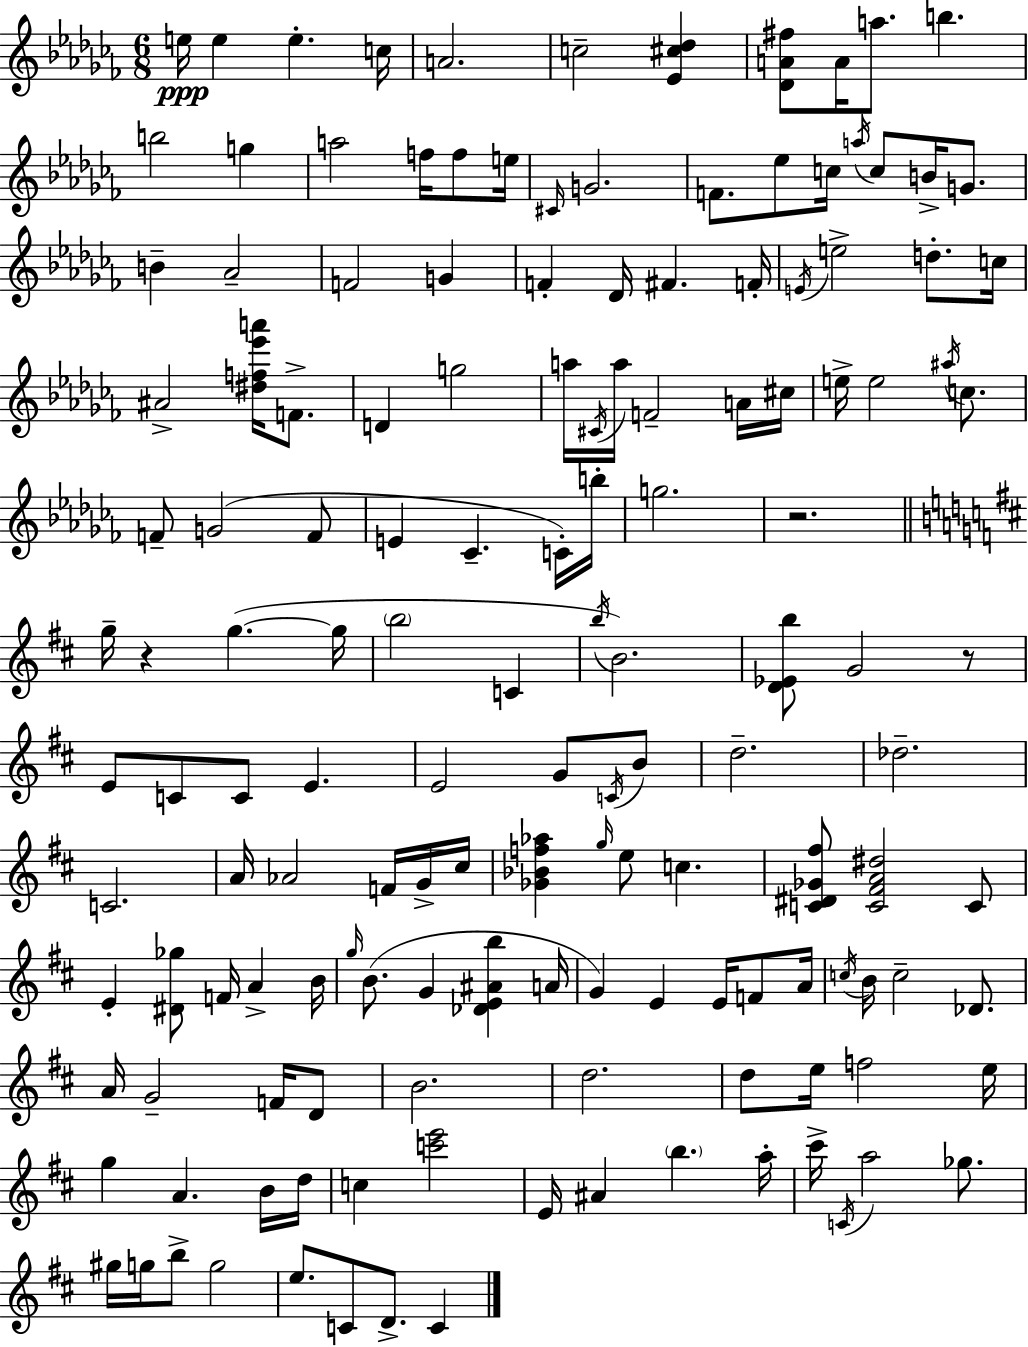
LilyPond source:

{
  \clef treble
  \numericTimeSignature
  \time 6/8
  \key aes \minor
  e''16\ppp e''4 e''4.-. c''16 | a'2. | c''2-- <ees' cis'' des''>4 | <des' a' fis''>8 a'16 a''8. b''4. | \break b''2 g''4 | a''2 f''16 f''8 e''16 | \grace { cis'16 } g'2. | f'8. ees''8 c''16 \acciaccatura { a''16 } c''8 b'16-> g'8. | \break b'4-- aes'2-- | f'2 g'4 | f'4-. des'16 fis'4. f'16-. | \acciaccatura { e'16 } e''2-> d''8.-. c''16 | \break ais'2-> <dis'' f'' ees''' a'''>16 f'8.-> | d'4 g''2 | a''16 \acciaccatura { cis'16 } a''16 f'2-- a'16 cis''16 | e''16-> e''2 \acciaccatura { ais''16 } c''8. | \break f'8-- g'2( f'8 | e'4 ces'4.-- c'16-.) b''16-. | g''2. | r2. | \break \bar "||" \break \key b \minor g''16-- r4 g''4.~( g''16 | \parenthesize b''2 c'4 | \acciaccatura { b''16 }) b'2. | <d' ees' b''>8 g'2 r8 | \break e'8 c'8 c'8 e'4. | e'2 g'8 \acciaccatura { c'16 } b'8 | d''2.-- | des''2.-- | \break c'2. | a'16 aes'2 f'16 g'16-> cis''16 | <ges' bes' f'' aes''>4 \grace { g''16 } e''8 c''4. | <c' dis' ges' fis''>8 <c' fis' a' dis''>2 c'8 | \break e'4-. <dis' ges''>8 f'16 a'4-> b'16 | \grace { g''16 }( b'8. g'4 <des' e' ais' b''>4 a'16 | g'4) e'4 e'16 f'8 a'16 | \acciaccatura { c''16 } b'16 c''2-- des'8. | \break a'16 g'2-- f'16 d'8 | b'2. | d''2. | d''8 e''16 f''2 e''16 | \break g''4 a'4. b'16 d''16 | c''4 <c''' e'''>2 | e'16 ais'4 \parenthesize b''4. a''16-. | cis'''16-> \acciaccatura { c'16 } a''2 ges''8. | \break gis''16 g''16 b''8-> g''2 | e''8. c'8 d'8.-> c'4 | \bar "|."
}